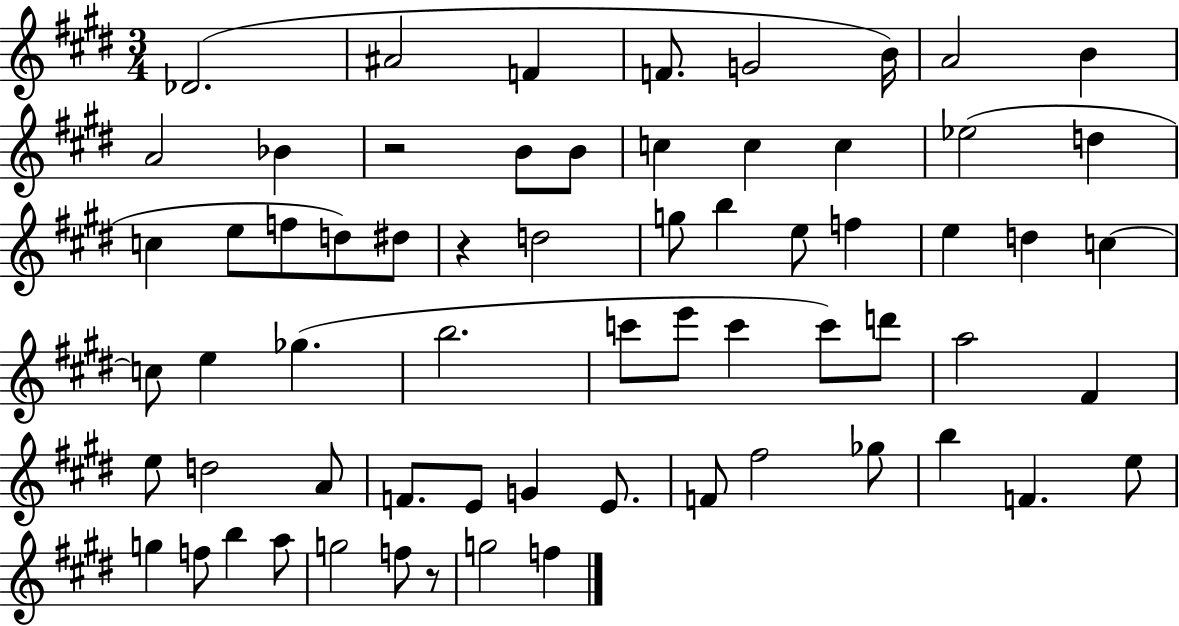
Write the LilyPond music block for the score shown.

{
  \clef treble
  \numericTimeSignature
  \time 3/4
  \key e \major
  des'2.( | ais'2 f'4 | f'8. g'2 b'16) | a'2 b'4 | \break a'2 bes'4 | r2 b'8 b'8 | c''4 c''4 c''4 | ees''2( d''4 | \break c''4 e''8 f''8 d''8) dis''8 | r4 d''2 | g''8 b''4 e''8 f''4 | e''4 d''4 c''4~ | \break c''8 e''4 ges''4.( | b''2. | c'''8 e'''8 c'''4 c'''8) d'''8 | a''2 fis'4 | \break e''8 d''2 a'8 | f'8. e'8 g'4 e'8. | f'8 fis''2 ges''8 | b''4 f'4. e''8 | \break g''4 f''8 b''4 a''8 | g''2 f''8 r8 | g''2 f''4 | \bar "|."
}